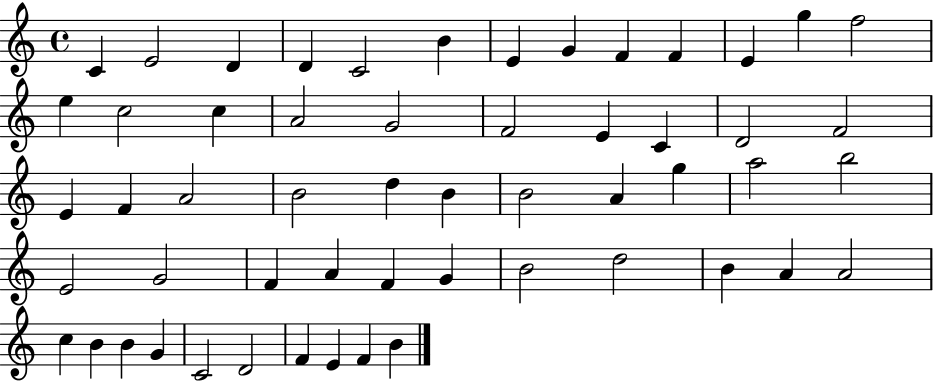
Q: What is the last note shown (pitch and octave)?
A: B4